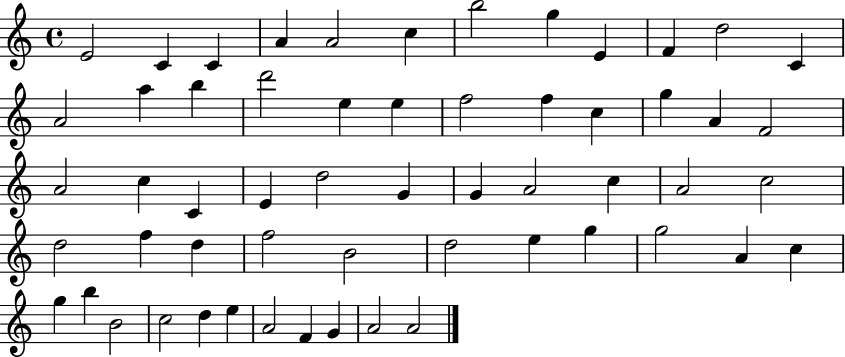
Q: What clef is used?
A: treble